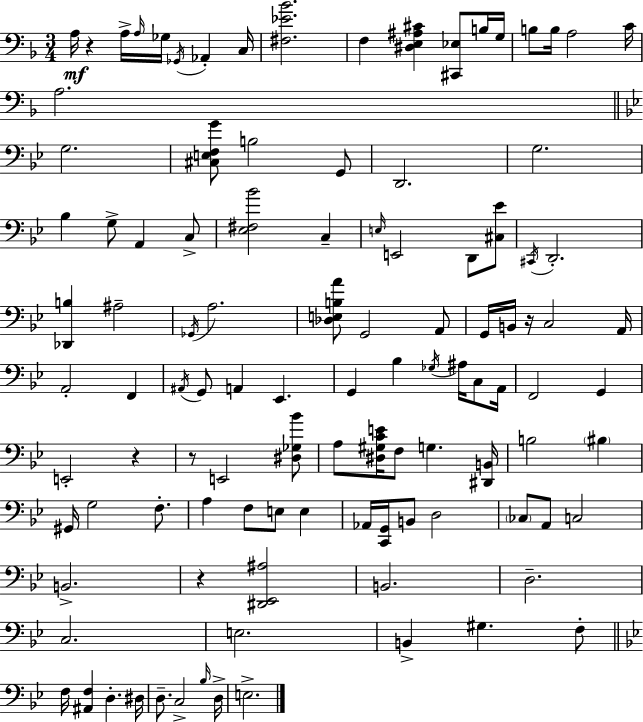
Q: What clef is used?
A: bass